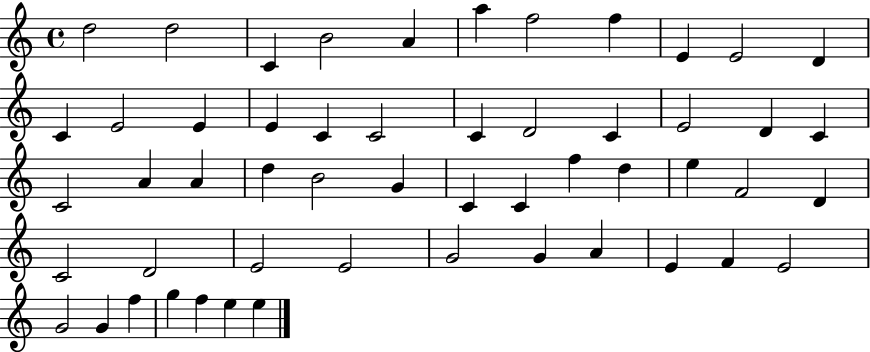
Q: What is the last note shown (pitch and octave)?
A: E5